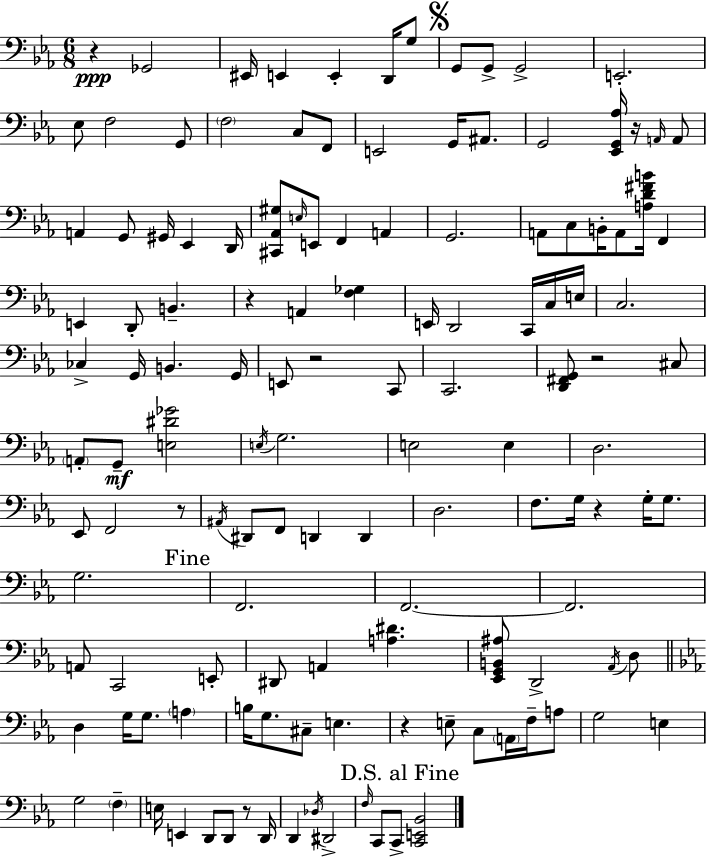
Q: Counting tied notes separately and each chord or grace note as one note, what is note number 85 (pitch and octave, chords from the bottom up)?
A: A2